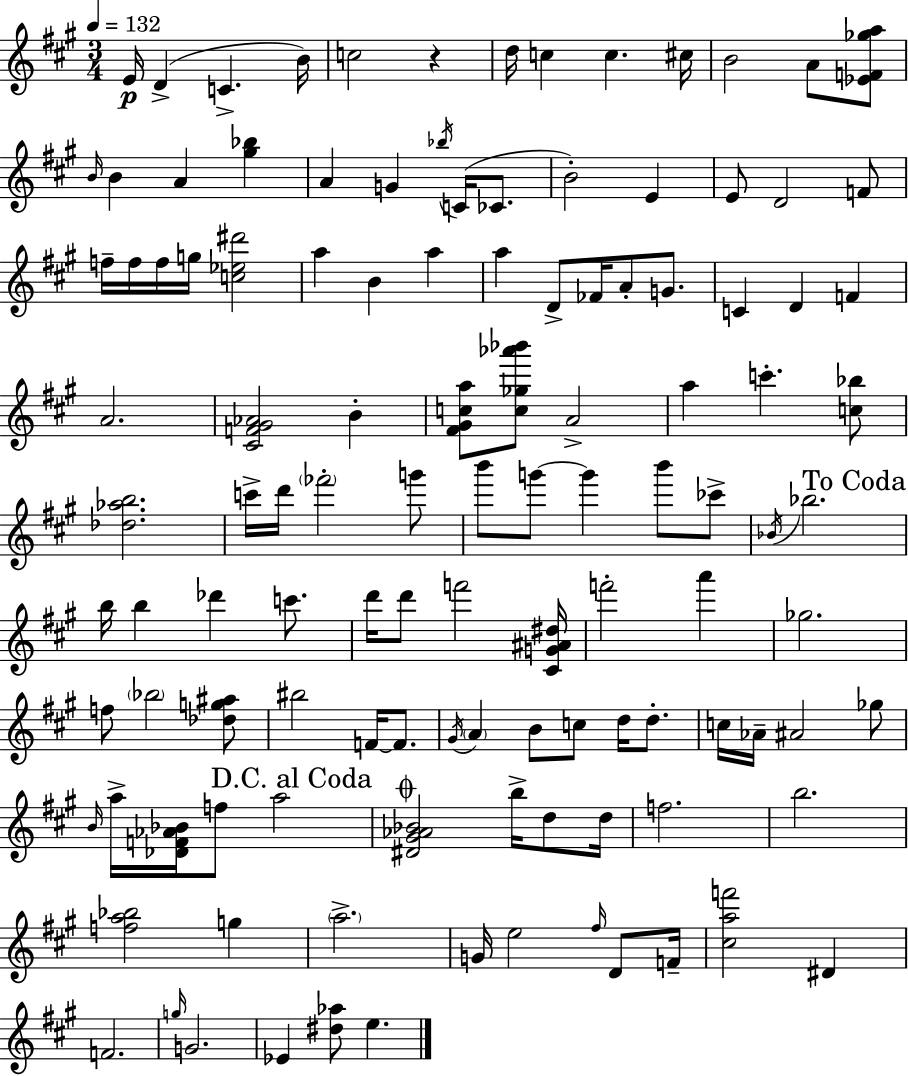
X:1
T:
M:3/4
L:1/8
Q:1/4=132
K:A
!p!E/2 (!accent!D2 !accent!=C3 B/2) | =c4 z2 | d/2 =c2 =c3 ^c/2 | B4 A [_E=F_ga] |
{B/2} B2 A2 [g_b]2 | A2 =G2 {/_b/2} (=C/2 _C3/2 | .B4) E2 | E D4 =F |
!tenuto!=f/2 =f/2 =f/2 =g/2 [=c_e^d']4 | a2 B2 a2 | a2 !accent!D _F/2 .A =G3/2 | =C2 D2 =F2 |
A6 | [C=FG_A]4 .B2 | [FG=ca] [=c_g_a'_b'] !accent!=A4 | a2 .=c'3 [=c_b] |
[_d_ab]6 | !accent!=c'/2 d'/2 ._f'4 =g' | b' =g'- =g'2 b' !accent!_c' | {/_B/2} _b6 "^To Coda"|
b/2 b2 _d'2 =c'3/2 | d'/2 d' =f'4 [C=G^A^d]/2 | .=f'4 a'2 | _g6 |
=f _b4 [_d=g^a] | ^b4 =F/2- =F3/2 | {/G/2} A2 B =c d/2 .d3/2 | =c/2 !tenuto!_A/2 ^A4 _g |
{B/2} !accent!a/2 [_D=F_A_B]/2 =f =a4 "^D.C. al Coda"| !coda![^DG_A_B]4 !accent!=b/2 =d =d/2 | =f6 | b6 |
[=fa_b]4 =g2 | !accent!a6 | =G/2 e4 {f/2} D !tenuto!=F/2 | [ca=f']4 ^D2 |
=F6 | {=g/2} =G6 | _E2 [^d_a] =e3 |]